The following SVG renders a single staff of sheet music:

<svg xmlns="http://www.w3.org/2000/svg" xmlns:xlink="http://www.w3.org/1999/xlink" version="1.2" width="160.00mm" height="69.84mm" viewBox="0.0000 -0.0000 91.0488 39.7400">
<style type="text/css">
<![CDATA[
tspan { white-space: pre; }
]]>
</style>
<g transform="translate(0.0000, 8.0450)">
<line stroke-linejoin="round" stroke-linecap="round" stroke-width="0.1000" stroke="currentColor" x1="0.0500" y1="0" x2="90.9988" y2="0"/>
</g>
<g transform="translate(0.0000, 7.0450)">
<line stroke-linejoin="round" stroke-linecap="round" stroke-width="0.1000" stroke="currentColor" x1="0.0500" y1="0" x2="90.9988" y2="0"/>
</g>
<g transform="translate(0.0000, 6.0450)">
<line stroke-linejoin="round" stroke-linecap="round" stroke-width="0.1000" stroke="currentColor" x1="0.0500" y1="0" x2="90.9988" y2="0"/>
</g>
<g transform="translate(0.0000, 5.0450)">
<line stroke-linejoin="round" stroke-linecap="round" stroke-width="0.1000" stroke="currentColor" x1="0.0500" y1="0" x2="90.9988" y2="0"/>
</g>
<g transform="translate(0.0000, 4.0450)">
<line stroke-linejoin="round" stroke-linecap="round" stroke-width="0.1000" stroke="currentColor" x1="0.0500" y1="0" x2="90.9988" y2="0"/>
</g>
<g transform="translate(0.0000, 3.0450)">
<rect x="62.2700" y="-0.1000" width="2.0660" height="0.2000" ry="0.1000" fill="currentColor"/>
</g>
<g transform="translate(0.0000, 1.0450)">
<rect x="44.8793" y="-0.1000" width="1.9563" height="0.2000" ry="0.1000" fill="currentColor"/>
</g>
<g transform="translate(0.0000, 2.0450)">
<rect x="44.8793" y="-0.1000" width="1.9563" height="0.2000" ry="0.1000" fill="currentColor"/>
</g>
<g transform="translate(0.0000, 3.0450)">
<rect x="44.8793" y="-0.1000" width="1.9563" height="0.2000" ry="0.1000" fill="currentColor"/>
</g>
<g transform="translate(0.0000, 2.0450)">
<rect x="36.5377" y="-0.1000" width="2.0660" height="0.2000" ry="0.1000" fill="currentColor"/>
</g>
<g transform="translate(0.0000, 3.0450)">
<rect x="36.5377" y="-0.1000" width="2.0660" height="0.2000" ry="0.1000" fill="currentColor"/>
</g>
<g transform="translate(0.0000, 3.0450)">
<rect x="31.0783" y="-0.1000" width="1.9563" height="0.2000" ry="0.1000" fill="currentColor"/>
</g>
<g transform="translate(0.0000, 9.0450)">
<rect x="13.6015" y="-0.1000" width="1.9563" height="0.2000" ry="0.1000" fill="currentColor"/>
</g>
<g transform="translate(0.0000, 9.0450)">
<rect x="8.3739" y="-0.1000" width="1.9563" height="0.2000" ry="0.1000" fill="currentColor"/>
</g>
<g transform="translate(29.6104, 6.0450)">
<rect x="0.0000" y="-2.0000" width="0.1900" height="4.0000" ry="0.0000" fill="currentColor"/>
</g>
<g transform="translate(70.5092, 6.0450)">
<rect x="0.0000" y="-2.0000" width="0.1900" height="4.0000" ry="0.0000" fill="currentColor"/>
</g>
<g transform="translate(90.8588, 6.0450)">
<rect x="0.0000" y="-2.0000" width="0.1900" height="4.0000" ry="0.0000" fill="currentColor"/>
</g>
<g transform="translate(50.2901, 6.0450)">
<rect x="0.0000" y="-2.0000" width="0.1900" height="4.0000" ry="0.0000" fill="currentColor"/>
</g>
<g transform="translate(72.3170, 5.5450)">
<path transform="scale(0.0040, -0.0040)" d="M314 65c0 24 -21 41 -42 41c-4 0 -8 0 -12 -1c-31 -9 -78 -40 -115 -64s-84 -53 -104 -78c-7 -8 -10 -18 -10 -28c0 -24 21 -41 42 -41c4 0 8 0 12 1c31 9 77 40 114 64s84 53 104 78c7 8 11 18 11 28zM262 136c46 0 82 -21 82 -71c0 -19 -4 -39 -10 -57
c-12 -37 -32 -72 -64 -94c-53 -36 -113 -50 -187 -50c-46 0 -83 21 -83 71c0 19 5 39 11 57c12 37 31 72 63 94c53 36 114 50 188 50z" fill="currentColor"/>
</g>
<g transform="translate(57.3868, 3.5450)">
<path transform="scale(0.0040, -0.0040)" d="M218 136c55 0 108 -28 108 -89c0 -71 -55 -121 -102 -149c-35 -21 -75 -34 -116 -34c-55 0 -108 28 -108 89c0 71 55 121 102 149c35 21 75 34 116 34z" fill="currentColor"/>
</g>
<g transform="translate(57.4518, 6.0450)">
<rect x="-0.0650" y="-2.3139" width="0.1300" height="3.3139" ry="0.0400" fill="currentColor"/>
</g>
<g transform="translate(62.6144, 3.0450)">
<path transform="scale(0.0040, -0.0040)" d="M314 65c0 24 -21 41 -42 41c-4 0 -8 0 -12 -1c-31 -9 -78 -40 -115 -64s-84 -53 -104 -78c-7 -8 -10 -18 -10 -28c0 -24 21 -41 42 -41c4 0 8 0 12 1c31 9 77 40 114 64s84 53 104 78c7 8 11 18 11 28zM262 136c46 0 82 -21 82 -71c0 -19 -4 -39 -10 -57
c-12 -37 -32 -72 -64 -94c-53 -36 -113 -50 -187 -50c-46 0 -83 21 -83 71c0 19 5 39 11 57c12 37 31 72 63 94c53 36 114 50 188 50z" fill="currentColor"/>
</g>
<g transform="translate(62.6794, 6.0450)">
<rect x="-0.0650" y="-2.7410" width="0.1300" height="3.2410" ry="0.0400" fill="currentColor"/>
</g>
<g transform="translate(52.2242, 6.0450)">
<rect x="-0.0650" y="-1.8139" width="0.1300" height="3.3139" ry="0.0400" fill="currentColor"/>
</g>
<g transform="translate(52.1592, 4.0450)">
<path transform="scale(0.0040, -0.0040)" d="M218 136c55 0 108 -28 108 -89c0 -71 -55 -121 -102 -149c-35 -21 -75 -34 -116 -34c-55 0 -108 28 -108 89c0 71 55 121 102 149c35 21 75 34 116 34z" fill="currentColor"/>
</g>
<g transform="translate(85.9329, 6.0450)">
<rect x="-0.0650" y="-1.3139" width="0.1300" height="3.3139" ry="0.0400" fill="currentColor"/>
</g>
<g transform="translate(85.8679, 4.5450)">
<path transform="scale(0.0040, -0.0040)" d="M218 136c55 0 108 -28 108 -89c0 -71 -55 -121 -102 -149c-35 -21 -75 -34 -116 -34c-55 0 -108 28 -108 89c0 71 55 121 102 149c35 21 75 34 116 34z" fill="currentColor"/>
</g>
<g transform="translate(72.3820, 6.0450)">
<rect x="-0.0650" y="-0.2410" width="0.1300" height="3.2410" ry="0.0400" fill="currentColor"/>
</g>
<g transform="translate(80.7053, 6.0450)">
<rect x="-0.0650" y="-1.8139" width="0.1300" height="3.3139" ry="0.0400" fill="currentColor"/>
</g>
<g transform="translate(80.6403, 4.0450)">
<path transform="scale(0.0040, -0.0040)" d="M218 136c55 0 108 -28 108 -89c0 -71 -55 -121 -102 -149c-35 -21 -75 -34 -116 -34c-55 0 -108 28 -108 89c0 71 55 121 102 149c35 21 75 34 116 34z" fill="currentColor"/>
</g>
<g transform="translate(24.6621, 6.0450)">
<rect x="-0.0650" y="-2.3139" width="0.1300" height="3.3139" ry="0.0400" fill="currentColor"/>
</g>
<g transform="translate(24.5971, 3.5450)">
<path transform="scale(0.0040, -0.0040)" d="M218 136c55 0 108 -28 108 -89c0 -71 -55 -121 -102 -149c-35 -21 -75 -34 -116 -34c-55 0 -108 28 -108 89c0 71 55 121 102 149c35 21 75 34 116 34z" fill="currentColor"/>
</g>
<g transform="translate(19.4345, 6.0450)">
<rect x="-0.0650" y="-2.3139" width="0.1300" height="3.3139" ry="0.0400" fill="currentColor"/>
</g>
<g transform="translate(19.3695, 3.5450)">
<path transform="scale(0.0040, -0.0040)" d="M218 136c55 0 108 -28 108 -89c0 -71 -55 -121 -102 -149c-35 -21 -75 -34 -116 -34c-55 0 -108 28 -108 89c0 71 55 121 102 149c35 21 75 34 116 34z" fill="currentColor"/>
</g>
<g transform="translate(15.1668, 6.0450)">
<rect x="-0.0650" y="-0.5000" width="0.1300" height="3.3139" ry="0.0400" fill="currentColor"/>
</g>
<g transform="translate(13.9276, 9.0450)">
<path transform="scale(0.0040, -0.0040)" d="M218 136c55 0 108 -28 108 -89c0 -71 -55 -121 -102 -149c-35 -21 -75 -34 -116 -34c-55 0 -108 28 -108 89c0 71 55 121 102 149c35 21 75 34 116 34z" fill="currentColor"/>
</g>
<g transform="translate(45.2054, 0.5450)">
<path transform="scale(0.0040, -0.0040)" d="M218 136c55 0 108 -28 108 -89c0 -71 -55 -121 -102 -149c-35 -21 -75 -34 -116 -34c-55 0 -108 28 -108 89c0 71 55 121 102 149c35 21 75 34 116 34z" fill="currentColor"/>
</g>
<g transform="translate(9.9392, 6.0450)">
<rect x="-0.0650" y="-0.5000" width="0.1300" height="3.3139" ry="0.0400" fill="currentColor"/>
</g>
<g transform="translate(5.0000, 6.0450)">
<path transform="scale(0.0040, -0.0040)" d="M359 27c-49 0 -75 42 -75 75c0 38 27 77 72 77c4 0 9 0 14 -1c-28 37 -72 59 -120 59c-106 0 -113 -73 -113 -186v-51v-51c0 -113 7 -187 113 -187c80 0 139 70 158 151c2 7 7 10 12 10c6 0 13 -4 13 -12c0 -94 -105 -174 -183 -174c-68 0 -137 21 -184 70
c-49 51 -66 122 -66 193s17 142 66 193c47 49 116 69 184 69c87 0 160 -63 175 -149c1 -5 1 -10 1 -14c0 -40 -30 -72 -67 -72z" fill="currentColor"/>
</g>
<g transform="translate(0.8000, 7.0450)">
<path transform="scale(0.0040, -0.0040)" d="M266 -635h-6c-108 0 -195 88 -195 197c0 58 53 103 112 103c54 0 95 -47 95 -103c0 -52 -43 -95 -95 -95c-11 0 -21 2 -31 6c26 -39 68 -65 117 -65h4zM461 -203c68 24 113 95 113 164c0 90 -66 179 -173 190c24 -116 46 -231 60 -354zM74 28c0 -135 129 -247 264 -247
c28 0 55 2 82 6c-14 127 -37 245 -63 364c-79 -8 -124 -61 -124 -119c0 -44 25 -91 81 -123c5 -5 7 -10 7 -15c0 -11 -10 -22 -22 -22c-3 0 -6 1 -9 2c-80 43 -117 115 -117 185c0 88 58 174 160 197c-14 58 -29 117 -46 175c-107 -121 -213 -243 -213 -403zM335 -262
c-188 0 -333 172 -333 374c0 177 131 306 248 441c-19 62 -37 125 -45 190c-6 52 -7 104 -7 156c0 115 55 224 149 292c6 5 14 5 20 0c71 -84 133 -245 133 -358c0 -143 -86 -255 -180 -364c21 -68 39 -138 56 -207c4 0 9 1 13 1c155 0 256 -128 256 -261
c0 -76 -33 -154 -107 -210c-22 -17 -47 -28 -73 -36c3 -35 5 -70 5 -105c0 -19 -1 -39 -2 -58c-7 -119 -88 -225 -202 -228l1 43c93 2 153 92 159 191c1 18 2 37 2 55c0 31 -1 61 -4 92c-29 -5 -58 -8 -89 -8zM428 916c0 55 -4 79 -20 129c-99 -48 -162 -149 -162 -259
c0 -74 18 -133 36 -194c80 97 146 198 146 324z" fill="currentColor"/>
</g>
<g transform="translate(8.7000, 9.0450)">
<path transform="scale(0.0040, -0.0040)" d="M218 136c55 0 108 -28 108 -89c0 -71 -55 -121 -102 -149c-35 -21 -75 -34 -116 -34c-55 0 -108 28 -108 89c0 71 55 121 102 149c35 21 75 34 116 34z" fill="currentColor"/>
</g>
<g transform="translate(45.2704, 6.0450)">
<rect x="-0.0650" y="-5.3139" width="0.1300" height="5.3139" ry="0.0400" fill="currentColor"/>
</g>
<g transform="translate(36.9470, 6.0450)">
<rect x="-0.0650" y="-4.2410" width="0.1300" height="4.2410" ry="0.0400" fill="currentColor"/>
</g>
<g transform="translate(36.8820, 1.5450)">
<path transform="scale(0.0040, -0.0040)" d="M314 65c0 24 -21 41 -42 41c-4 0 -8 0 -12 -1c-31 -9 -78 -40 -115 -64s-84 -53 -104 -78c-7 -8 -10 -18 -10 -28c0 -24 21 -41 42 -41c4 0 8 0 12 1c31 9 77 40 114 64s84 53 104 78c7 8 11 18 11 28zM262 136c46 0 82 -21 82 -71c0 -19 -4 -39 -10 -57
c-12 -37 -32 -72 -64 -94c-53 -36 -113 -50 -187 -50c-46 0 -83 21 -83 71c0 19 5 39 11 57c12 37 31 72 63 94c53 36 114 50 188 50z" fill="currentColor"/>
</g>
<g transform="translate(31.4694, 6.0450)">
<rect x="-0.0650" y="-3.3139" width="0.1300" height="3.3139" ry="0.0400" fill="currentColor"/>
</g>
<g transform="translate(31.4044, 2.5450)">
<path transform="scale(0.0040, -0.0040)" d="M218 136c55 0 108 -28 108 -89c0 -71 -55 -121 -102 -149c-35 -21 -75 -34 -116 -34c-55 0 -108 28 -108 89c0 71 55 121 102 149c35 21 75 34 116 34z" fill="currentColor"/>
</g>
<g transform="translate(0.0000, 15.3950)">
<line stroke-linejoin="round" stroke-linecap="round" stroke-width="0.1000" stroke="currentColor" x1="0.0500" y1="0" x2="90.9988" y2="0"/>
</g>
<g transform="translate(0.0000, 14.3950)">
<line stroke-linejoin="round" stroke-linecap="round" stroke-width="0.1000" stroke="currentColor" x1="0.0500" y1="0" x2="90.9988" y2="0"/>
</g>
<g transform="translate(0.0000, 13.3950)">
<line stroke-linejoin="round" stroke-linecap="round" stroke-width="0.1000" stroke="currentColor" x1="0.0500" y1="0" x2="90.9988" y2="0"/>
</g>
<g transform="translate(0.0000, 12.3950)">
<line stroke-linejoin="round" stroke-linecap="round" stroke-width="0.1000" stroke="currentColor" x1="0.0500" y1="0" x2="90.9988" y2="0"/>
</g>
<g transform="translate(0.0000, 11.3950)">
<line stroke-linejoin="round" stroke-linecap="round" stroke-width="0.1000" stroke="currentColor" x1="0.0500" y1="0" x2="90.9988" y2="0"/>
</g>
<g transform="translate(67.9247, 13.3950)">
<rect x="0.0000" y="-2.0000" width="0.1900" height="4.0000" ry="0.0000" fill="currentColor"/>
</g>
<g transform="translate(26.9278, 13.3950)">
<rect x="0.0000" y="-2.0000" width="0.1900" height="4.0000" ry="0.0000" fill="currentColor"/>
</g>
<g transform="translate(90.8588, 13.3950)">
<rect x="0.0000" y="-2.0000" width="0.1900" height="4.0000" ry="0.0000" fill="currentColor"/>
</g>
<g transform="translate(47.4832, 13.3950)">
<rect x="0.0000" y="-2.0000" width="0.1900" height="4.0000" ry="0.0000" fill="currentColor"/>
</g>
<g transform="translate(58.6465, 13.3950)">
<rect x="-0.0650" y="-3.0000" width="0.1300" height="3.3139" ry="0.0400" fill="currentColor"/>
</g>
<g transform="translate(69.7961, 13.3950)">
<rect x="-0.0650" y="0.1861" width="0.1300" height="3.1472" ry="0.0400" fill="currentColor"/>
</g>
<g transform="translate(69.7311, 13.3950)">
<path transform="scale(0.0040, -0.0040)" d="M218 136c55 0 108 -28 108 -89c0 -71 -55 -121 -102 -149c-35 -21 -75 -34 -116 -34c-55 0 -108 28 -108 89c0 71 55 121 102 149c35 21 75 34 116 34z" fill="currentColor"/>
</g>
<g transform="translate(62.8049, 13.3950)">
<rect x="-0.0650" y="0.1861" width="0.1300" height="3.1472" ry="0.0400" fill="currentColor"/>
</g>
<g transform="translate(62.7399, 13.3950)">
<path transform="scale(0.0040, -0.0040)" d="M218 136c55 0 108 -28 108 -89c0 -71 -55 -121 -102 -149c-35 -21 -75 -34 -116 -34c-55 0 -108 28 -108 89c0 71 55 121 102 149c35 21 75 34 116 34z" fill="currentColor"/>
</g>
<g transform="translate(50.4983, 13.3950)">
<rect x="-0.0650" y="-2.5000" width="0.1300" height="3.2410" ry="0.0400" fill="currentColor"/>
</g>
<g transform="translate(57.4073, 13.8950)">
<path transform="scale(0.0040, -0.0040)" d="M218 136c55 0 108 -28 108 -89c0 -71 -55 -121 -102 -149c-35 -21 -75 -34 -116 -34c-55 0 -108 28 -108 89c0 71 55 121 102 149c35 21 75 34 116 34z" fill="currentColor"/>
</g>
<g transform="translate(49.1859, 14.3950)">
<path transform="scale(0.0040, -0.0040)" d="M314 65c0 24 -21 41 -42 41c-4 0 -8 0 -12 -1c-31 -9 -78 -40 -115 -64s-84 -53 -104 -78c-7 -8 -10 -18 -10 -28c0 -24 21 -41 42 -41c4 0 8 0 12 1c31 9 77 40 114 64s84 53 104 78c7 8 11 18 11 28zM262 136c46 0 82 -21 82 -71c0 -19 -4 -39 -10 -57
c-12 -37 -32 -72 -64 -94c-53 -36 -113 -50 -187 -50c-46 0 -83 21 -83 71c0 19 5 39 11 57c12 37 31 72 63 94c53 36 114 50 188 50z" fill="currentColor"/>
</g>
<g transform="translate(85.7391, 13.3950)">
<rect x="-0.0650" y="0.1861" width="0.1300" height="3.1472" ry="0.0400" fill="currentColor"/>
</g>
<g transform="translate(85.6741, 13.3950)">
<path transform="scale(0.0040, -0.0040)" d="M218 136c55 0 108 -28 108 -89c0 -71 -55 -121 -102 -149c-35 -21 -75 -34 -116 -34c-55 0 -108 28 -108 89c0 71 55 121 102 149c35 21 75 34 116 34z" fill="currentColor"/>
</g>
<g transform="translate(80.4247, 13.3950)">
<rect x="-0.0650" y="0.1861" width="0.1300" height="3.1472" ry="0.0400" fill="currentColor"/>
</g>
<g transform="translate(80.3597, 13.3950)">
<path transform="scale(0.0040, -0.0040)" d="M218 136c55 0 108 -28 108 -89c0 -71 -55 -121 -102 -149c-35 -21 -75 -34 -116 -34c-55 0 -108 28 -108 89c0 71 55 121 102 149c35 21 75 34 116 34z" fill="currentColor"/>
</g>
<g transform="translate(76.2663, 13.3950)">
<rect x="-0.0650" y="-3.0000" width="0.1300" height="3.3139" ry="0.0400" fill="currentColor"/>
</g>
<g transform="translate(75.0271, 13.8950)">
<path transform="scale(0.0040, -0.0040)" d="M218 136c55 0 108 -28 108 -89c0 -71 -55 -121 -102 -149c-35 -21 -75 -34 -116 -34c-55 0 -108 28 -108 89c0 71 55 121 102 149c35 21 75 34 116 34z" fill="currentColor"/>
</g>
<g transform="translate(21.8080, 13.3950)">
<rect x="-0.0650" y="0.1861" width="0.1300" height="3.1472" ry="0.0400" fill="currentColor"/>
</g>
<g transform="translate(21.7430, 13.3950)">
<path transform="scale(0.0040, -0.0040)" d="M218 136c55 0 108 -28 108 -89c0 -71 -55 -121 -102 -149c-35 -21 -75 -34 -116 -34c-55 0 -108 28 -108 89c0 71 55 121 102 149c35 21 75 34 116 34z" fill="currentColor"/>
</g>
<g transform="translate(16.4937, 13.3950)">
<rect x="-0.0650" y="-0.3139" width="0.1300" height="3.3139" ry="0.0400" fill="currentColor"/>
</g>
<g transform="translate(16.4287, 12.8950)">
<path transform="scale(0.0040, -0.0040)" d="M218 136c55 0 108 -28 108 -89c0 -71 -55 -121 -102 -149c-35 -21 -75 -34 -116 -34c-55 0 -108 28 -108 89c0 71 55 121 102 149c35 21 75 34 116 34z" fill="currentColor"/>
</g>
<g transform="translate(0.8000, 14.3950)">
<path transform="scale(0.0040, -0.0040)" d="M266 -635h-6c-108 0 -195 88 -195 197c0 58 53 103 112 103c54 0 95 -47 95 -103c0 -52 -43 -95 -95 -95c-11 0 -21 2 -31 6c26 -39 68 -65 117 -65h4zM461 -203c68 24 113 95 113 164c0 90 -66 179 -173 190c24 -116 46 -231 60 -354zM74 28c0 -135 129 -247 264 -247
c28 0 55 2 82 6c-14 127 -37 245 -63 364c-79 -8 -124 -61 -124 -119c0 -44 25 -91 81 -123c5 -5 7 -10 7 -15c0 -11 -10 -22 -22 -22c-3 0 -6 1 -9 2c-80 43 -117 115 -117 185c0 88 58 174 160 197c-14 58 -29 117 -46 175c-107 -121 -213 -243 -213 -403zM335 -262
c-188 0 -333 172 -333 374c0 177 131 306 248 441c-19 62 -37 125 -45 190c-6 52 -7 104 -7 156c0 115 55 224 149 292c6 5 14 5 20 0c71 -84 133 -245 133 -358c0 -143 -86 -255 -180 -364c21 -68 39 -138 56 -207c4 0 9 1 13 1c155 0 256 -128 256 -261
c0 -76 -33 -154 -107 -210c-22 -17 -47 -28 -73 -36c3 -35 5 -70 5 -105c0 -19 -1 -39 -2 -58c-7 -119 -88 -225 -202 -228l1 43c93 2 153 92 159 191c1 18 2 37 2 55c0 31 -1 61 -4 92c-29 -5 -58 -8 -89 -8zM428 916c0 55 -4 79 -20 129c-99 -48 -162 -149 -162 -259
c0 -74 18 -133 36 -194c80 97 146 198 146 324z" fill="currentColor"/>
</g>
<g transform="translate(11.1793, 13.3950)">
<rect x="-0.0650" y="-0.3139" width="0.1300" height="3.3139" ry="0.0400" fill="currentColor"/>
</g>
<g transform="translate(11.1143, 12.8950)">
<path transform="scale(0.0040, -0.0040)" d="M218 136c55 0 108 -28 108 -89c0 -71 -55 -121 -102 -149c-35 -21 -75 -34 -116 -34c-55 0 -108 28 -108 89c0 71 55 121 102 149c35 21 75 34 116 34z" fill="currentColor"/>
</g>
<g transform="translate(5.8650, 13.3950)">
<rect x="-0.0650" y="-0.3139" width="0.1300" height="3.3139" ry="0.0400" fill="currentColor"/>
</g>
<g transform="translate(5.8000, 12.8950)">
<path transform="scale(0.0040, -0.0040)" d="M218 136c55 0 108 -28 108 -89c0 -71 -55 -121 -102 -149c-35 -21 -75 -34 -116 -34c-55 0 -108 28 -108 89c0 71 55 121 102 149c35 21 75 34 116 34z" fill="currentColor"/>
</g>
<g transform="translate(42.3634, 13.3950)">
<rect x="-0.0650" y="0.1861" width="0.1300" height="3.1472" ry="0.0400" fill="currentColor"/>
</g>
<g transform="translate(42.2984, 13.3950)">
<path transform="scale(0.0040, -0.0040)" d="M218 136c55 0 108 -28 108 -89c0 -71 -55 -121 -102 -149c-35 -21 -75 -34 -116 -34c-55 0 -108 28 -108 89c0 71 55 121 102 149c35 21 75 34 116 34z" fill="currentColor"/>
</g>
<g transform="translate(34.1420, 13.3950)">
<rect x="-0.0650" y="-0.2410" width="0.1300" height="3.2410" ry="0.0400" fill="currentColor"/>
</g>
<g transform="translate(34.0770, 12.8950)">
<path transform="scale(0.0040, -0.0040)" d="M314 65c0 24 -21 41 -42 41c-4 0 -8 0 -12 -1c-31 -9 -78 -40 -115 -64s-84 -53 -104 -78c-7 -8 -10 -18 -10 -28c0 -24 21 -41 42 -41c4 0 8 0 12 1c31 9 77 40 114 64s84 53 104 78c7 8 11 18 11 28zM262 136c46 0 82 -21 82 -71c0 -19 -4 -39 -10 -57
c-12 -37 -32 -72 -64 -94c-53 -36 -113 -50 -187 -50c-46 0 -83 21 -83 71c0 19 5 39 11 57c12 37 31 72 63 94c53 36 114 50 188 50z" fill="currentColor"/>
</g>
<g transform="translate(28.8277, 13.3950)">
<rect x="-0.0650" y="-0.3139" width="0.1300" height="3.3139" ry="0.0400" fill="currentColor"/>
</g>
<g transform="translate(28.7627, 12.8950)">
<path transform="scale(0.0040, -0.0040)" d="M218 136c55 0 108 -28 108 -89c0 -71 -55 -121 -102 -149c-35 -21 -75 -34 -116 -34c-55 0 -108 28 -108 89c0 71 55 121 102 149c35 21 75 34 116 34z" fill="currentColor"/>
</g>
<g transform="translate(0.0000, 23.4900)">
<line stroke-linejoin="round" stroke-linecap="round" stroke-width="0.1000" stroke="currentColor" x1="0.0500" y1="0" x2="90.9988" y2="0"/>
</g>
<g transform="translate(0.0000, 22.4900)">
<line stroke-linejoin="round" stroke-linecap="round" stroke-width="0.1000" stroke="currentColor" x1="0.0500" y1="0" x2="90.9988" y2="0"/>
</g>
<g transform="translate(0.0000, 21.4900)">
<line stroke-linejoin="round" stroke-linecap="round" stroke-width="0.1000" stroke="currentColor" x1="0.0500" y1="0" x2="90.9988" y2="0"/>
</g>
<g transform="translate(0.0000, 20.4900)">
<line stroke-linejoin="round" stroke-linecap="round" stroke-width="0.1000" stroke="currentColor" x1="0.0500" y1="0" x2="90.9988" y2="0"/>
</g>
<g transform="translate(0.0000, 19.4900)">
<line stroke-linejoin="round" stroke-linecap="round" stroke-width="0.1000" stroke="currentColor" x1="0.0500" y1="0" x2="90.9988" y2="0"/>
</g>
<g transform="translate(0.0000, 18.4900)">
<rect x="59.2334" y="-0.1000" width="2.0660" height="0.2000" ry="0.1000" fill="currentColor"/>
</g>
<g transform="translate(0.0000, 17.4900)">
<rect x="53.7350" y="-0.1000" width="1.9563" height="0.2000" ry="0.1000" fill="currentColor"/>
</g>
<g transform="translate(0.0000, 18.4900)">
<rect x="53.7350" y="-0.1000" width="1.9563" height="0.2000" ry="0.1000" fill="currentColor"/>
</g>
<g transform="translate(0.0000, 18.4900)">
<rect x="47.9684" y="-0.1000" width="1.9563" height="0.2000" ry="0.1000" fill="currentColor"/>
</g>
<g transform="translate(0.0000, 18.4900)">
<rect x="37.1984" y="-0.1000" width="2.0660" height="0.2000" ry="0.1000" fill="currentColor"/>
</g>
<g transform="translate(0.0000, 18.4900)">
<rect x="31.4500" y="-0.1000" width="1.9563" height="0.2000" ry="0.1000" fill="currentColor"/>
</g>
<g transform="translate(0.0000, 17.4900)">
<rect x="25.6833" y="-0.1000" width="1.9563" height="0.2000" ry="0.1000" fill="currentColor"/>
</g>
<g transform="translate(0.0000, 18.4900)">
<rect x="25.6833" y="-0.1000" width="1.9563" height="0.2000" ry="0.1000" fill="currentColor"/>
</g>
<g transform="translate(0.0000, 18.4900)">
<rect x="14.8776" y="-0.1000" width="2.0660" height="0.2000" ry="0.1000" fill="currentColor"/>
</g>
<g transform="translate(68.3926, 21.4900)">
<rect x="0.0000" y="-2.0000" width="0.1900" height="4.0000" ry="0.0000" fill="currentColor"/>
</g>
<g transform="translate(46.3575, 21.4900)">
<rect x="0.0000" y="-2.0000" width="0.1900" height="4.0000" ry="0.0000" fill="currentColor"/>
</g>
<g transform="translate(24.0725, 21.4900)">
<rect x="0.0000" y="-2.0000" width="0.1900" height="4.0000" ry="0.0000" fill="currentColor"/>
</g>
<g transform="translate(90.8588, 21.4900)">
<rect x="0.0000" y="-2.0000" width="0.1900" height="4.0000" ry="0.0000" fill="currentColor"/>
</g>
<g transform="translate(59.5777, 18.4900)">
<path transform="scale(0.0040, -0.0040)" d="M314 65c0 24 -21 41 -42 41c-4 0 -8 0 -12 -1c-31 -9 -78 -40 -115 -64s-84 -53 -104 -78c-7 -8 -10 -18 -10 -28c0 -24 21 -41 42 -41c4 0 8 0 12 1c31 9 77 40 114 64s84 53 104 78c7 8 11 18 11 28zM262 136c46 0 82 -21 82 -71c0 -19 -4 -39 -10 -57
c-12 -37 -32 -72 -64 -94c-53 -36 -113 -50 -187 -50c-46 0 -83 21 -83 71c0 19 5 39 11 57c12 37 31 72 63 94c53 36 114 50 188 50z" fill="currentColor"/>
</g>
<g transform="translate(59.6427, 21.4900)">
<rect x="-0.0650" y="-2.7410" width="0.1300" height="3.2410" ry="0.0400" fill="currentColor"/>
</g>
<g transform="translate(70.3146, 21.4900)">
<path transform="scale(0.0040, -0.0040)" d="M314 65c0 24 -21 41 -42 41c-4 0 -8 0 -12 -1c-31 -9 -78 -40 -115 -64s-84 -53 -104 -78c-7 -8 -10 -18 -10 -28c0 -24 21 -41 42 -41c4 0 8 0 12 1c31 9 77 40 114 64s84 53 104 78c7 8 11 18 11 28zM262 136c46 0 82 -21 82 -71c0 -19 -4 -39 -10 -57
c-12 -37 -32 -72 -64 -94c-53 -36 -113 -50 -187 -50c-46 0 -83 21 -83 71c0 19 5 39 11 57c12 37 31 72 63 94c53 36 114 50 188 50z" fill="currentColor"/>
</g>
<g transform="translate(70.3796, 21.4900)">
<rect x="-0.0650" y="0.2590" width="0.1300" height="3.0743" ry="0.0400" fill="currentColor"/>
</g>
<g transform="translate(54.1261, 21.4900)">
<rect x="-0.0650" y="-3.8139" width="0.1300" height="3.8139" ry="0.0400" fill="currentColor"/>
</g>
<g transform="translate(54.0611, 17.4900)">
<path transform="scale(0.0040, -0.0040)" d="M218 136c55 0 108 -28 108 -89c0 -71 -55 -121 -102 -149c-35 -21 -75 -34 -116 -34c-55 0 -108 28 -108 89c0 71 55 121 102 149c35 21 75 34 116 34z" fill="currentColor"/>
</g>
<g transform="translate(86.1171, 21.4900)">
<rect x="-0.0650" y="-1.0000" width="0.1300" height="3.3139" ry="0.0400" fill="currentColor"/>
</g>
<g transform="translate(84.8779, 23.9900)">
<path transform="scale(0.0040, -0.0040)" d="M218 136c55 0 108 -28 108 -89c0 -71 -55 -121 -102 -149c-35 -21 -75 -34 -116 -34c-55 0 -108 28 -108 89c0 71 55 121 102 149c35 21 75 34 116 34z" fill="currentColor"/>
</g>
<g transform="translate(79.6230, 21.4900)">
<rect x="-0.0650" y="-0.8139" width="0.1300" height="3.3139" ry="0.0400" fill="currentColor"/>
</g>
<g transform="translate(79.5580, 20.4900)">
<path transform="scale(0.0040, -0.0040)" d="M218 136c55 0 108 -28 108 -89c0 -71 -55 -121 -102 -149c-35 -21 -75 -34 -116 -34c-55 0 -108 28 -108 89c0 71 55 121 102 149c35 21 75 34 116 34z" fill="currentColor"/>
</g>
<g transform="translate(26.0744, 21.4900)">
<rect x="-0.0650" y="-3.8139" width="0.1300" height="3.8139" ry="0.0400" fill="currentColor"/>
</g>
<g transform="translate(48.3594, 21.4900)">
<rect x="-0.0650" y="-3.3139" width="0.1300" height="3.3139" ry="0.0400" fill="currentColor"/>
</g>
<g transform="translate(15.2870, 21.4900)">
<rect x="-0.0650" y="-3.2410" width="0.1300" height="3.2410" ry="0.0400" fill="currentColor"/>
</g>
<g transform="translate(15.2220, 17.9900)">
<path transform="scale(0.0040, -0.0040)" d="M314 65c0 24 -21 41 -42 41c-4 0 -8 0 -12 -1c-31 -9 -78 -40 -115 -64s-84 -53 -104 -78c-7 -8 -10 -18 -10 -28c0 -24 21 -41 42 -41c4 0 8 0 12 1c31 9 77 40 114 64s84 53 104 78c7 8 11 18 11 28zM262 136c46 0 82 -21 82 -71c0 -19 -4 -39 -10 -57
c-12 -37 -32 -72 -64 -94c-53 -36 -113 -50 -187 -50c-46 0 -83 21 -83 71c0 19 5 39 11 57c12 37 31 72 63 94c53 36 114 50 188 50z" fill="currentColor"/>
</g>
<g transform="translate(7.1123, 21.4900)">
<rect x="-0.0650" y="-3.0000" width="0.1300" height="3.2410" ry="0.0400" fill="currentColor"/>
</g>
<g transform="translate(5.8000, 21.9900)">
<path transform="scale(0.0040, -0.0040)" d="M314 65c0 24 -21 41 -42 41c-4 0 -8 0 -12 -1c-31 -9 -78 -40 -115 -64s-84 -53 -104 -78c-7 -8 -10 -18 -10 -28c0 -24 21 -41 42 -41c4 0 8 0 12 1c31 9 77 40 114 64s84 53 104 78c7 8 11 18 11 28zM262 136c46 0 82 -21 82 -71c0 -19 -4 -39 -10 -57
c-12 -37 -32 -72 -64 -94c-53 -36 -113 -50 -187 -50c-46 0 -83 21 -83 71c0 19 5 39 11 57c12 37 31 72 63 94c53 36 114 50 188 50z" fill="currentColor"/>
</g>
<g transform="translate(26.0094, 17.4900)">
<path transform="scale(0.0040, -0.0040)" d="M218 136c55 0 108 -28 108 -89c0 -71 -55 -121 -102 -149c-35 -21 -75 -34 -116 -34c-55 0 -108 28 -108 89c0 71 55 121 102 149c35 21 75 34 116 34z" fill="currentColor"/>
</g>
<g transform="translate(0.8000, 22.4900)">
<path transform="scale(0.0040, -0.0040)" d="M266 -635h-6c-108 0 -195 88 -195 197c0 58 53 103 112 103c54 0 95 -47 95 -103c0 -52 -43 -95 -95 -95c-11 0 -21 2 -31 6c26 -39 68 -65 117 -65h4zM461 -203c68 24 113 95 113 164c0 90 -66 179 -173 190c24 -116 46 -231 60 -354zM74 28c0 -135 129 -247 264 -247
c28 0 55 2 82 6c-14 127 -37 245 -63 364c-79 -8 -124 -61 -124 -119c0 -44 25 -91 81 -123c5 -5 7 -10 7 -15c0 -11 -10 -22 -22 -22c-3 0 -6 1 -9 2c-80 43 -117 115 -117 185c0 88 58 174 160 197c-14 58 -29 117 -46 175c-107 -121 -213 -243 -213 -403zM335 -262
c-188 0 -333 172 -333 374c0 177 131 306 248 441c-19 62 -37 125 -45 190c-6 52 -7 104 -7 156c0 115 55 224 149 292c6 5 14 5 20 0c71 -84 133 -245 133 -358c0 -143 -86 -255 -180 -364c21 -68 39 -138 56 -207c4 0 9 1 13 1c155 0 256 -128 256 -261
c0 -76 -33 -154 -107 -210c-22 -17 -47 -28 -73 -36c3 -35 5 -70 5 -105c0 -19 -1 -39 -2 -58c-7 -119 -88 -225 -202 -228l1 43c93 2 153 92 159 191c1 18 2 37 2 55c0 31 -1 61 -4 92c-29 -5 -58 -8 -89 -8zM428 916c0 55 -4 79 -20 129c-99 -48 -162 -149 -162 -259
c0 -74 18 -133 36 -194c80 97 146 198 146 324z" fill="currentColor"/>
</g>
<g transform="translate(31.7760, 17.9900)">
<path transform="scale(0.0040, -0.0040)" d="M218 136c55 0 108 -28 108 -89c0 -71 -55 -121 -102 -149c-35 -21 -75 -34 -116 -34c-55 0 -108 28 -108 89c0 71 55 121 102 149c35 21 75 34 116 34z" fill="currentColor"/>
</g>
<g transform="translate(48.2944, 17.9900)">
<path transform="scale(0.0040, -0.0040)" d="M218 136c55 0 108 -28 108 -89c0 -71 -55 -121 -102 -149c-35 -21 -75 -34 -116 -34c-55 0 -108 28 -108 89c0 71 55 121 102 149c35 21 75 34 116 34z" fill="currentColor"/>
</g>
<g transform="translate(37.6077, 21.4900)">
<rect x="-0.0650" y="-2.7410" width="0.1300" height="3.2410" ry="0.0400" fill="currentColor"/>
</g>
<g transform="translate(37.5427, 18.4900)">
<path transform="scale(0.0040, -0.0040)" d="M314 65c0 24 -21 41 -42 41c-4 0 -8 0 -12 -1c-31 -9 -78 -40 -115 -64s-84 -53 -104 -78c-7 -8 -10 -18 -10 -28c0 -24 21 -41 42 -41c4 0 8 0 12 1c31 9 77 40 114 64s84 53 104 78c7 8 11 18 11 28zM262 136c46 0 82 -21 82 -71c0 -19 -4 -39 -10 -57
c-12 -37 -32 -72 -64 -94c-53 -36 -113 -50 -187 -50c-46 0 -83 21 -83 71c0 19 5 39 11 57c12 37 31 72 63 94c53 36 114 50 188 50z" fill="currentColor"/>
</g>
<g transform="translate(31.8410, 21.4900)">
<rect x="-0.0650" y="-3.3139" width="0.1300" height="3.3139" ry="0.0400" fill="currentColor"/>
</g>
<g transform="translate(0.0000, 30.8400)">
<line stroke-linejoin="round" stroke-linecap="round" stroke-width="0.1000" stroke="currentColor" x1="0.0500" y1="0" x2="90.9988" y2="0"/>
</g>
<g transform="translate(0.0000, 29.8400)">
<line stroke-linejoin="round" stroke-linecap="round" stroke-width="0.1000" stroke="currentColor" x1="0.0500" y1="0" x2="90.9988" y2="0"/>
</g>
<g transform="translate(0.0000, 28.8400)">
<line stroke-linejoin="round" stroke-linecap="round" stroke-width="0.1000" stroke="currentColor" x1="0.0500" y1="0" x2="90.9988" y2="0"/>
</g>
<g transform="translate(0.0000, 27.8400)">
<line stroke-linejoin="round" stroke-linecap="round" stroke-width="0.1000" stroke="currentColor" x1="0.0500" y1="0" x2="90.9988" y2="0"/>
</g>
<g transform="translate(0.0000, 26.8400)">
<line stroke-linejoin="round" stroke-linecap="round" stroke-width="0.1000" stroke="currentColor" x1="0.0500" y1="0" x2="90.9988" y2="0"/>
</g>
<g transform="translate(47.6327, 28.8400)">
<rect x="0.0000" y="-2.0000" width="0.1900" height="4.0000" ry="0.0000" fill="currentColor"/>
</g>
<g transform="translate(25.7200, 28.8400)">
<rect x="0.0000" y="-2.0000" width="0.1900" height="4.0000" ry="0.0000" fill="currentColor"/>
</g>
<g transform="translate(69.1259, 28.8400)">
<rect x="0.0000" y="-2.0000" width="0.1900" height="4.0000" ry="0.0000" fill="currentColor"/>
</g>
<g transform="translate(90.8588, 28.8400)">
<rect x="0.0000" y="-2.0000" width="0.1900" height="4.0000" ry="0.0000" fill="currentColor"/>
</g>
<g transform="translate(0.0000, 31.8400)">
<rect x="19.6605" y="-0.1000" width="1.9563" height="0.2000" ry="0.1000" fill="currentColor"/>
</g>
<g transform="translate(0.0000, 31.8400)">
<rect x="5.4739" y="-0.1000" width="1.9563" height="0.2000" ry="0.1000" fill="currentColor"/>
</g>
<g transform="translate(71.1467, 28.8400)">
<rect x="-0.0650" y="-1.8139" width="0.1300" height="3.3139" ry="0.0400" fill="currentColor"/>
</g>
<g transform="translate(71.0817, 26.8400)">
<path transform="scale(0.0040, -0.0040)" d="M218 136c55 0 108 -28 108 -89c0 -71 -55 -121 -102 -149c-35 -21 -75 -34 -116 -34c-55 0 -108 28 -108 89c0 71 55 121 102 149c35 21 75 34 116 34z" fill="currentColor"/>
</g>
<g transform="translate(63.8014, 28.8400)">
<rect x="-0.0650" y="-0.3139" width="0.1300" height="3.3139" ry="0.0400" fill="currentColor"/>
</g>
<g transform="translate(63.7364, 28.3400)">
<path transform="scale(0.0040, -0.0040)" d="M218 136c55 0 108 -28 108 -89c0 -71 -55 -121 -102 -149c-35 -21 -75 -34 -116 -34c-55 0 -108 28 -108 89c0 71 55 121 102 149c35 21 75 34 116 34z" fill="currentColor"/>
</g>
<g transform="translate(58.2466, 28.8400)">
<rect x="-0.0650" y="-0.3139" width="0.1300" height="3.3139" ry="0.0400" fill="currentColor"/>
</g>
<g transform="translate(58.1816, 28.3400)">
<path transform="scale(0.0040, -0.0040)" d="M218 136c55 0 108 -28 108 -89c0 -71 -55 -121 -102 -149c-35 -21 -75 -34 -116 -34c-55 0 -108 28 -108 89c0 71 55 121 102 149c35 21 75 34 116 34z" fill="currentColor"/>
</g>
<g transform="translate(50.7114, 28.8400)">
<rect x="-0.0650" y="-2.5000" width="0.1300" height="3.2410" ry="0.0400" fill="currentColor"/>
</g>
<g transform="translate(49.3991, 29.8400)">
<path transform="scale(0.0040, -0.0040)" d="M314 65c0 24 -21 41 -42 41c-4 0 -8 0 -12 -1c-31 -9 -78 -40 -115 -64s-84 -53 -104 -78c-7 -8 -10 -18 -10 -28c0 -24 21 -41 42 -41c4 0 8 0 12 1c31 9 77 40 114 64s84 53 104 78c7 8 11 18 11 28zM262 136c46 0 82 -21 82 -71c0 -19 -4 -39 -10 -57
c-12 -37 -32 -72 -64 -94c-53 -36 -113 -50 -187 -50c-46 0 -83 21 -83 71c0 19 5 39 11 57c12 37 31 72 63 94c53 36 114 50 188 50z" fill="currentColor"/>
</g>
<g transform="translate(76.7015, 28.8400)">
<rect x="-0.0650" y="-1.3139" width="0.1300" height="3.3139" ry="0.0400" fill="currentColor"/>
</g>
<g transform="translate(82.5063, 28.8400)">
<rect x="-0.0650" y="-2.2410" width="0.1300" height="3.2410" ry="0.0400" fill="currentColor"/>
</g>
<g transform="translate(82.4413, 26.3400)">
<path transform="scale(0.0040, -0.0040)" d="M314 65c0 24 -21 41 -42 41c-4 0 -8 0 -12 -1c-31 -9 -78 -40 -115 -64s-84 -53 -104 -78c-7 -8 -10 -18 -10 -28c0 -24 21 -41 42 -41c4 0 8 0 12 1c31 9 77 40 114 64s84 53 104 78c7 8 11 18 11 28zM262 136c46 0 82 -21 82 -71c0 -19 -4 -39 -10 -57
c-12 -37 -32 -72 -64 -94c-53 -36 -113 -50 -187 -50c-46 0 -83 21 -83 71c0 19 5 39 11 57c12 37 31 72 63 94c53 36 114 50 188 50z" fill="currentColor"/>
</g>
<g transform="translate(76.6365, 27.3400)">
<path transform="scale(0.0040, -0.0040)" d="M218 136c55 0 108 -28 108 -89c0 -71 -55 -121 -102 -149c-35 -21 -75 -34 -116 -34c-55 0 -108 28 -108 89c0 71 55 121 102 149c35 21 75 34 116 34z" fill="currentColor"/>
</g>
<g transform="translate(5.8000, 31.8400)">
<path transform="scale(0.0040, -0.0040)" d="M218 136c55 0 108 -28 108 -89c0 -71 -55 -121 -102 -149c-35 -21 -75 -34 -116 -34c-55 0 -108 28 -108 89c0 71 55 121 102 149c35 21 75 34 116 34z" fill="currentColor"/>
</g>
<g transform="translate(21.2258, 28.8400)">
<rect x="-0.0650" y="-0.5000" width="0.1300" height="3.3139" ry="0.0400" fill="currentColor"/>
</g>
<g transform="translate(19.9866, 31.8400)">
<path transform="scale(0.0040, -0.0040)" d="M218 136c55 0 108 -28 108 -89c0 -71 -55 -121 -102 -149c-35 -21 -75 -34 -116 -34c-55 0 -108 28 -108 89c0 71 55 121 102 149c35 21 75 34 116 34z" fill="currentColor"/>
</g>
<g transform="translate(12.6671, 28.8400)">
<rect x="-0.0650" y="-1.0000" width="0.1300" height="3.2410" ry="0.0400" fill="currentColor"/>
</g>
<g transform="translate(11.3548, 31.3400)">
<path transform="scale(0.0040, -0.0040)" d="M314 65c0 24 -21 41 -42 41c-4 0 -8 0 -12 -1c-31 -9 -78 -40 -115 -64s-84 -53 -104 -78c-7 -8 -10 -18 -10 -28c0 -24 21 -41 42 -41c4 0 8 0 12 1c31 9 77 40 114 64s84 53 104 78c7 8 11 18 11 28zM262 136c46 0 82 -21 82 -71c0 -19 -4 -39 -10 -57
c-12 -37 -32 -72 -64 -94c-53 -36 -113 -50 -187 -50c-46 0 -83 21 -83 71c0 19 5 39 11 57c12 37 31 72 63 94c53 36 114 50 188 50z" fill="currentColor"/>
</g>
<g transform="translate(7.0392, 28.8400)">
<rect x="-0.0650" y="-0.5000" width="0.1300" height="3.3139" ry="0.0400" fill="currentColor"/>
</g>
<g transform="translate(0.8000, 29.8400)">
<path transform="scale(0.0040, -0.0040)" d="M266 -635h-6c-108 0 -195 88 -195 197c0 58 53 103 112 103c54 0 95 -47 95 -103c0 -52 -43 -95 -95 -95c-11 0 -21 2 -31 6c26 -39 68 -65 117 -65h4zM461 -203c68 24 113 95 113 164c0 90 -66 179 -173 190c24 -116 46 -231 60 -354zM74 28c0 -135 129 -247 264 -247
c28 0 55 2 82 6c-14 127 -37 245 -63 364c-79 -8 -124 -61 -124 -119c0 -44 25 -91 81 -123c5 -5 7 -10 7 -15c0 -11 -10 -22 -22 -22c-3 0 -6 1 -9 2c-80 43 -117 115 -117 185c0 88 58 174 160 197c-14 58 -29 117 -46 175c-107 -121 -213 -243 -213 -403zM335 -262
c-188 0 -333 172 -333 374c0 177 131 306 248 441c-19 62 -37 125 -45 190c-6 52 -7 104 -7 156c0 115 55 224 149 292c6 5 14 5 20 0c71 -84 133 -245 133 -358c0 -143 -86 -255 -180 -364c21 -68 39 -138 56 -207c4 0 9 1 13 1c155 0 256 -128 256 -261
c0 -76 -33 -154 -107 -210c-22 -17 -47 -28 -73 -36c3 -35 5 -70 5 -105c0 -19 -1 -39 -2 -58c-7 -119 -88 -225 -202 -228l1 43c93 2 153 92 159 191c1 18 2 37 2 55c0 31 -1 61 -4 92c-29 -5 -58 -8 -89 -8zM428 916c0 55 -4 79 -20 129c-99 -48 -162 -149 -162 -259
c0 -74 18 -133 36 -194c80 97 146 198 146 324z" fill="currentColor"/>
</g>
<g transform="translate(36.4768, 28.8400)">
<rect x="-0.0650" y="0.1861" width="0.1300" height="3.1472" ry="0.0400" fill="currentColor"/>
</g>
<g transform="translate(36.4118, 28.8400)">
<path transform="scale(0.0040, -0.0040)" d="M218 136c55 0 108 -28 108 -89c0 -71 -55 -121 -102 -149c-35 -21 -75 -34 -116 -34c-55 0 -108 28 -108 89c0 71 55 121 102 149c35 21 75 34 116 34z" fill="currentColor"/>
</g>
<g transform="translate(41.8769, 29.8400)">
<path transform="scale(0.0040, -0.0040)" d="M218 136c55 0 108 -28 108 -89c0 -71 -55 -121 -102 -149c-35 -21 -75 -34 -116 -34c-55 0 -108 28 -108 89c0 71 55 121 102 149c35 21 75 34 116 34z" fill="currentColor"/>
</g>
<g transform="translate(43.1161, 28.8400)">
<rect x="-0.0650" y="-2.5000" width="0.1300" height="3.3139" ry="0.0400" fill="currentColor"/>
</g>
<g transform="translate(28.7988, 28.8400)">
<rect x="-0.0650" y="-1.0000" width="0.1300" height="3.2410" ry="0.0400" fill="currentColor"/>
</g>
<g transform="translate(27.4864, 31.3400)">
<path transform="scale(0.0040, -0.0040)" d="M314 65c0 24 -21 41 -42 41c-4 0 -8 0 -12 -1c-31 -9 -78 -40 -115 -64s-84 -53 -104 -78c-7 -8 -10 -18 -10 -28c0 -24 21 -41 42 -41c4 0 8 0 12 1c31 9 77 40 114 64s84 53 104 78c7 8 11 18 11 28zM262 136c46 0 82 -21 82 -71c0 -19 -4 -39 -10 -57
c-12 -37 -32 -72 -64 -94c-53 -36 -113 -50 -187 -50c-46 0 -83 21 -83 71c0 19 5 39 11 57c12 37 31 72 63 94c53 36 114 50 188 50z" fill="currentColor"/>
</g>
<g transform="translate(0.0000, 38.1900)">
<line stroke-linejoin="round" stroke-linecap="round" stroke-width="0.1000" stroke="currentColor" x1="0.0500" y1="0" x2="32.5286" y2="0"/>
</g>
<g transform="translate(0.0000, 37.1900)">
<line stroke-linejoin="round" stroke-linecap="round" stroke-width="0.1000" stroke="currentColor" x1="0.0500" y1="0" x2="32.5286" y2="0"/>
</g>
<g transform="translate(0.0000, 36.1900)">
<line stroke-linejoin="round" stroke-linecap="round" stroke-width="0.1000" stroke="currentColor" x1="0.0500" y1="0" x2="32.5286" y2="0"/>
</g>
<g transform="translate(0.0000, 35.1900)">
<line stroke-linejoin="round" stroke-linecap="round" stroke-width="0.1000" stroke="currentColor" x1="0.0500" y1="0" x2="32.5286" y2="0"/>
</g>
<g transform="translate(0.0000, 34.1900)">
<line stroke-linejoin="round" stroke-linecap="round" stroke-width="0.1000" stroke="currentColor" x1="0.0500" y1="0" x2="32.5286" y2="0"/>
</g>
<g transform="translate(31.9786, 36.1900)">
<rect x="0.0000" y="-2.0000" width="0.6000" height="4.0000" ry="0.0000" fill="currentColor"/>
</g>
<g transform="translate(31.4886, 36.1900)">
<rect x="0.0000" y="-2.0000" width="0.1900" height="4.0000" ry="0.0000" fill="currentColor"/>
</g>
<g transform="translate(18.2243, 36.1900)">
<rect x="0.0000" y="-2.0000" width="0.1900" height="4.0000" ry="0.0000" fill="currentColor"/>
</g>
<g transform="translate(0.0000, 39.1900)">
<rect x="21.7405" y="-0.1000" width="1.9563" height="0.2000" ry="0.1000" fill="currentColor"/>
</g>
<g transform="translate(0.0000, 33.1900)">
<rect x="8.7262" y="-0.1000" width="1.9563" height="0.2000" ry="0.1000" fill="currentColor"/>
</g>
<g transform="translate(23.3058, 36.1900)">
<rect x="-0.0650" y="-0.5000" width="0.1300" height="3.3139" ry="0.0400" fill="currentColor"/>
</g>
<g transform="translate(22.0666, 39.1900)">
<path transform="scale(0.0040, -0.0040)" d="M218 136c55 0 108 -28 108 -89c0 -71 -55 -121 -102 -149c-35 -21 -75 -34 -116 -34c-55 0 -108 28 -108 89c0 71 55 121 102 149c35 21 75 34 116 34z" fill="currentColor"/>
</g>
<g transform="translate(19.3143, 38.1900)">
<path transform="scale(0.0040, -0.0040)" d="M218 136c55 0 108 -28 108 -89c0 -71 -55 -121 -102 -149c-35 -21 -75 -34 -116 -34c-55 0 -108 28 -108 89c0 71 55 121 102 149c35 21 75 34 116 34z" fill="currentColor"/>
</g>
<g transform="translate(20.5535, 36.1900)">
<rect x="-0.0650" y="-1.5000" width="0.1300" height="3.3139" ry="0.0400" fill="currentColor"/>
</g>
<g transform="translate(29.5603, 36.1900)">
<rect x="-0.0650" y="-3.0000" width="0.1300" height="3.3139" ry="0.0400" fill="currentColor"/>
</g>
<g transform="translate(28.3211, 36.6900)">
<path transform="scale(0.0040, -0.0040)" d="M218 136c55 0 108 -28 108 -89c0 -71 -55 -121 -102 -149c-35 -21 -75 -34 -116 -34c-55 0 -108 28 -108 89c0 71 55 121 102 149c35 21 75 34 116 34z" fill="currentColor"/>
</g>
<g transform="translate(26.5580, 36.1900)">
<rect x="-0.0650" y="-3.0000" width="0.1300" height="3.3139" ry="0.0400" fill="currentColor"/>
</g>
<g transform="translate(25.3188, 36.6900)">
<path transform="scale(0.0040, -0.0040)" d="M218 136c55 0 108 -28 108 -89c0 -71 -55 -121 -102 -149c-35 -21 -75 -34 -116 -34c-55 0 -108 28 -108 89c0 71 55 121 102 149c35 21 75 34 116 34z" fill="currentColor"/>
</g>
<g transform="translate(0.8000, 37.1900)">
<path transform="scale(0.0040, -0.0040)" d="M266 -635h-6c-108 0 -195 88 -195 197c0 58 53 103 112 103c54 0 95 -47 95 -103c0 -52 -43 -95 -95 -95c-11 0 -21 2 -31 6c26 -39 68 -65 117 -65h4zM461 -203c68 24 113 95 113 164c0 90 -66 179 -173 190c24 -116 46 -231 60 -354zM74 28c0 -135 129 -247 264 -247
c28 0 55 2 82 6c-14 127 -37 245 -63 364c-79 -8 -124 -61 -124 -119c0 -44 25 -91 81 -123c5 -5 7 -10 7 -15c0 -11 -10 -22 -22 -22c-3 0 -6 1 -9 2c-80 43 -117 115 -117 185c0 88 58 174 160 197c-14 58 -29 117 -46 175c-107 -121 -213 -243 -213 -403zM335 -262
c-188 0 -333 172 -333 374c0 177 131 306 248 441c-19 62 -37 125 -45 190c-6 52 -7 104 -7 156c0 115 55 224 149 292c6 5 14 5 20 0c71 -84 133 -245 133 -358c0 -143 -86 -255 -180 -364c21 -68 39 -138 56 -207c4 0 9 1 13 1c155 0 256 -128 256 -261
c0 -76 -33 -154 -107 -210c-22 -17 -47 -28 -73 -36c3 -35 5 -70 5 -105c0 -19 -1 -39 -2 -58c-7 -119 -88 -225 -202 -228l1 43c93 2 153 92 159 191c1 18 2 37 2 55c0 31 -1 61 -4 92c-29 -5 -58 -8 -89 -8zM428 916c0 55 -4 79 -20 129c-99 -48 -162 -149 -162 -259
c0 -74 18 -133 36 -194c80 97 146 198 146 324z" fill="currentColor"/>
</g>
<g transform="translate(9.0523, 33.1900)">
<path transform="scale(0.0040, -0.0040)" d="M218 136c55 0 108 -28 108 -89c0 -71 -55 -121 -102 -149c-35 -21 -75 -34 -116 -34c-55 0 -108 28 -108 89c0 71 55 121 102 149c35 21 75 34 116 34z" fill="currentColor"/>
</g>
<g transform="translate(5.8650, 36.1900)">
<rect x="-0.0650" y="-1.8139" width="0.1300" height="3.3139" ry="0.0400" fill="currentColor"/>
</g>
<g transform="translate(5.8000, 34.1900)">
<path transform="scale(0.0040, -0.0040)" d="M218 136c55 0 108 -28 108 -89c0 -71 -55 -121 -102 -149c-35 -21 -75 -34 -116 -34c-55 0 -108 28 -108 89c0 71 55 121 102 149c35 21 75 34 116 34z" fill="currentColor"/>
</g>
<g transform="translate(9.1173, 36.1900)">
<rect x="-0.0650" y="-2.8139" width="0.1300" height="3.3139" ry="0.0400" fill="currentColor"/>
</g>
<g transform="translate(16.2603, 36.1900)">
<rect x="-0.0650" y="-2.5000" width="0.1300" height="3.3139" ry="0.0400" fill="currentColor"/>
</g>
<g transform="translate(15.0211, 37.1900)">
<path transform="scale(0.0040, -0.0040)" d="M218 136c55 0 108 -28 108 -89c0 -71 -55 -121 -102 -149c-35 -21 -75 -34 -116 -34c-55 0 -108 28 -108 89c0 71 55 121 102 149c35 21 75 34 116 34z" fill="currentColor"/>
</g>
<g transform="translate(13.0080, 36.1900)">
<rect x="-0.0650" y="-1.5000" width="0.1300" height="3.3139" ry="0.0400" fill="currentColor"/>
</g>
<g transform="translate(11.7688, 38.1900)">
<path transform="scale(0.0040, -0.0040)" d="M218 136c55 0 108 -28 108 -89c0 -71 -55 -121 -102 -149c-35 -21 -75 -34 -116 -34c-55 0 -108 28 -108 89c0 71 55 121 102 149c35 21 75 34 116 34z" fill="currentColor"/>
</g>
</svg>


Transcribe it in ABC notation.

X:1
T:
M:C
L:1/8
K:C
C2 C2 g2 g2 | b2 d'4 f'2 | f2 g2 a4 | c4 f2 e2 |
c2 c2 c2 B2 | c2 c4 B2 | G4 A2 B2 | B2 A2 B2 B2 |
A4 b4 | c'2 b2 a4 | b2 c'2 a4 | B4 d2 D2 |
C2 D4 C2 | D4 B2 G2 | G4 c2 c2 | f2 e2 g4 |
f2 a2 E2 G2 | E2 C2 A2 A2 |]